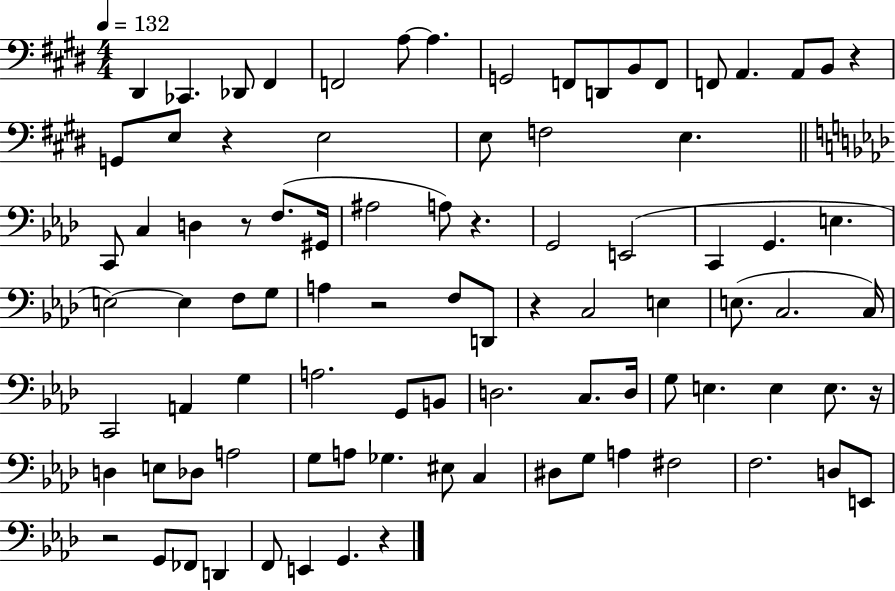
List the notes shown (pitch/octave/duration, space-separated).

D#2/q Cb2/q. Db2/e F#2/q F2/h A3/e A3/q. G2/h F2/e D2/e B2/e F2/e F2/e A2/q. A2/e B2/e R/q G2/e E3/e R/q E3/h E3/e F3/h E3/q. C2/e C3/q D3/q R/e F3/e. G#2/s A#3/h A3/e R/q. G2/h E2/h C2/q G2/q. E3/q. E3/h E3/q F3/e G3/e A3/q R/h F3/e D2/e R/q C3/h E3/q E3/e. C3/h. C3/s C2/h A2/q G3/q A3/h. G2/e B2/e D3/h. C3/e. D3/s G3/e E3/q. E3/q E3/e. R/s D3/q E3/e Db3/e A3/h G3/e A3/e Gb3/q. E#3/e C3/q D#3/e G3/e A3/q F#3/h F3/h. D3/e E2/e R/h G2/e Fb2/e D2/q F2/e E2/q G2/q. R/q